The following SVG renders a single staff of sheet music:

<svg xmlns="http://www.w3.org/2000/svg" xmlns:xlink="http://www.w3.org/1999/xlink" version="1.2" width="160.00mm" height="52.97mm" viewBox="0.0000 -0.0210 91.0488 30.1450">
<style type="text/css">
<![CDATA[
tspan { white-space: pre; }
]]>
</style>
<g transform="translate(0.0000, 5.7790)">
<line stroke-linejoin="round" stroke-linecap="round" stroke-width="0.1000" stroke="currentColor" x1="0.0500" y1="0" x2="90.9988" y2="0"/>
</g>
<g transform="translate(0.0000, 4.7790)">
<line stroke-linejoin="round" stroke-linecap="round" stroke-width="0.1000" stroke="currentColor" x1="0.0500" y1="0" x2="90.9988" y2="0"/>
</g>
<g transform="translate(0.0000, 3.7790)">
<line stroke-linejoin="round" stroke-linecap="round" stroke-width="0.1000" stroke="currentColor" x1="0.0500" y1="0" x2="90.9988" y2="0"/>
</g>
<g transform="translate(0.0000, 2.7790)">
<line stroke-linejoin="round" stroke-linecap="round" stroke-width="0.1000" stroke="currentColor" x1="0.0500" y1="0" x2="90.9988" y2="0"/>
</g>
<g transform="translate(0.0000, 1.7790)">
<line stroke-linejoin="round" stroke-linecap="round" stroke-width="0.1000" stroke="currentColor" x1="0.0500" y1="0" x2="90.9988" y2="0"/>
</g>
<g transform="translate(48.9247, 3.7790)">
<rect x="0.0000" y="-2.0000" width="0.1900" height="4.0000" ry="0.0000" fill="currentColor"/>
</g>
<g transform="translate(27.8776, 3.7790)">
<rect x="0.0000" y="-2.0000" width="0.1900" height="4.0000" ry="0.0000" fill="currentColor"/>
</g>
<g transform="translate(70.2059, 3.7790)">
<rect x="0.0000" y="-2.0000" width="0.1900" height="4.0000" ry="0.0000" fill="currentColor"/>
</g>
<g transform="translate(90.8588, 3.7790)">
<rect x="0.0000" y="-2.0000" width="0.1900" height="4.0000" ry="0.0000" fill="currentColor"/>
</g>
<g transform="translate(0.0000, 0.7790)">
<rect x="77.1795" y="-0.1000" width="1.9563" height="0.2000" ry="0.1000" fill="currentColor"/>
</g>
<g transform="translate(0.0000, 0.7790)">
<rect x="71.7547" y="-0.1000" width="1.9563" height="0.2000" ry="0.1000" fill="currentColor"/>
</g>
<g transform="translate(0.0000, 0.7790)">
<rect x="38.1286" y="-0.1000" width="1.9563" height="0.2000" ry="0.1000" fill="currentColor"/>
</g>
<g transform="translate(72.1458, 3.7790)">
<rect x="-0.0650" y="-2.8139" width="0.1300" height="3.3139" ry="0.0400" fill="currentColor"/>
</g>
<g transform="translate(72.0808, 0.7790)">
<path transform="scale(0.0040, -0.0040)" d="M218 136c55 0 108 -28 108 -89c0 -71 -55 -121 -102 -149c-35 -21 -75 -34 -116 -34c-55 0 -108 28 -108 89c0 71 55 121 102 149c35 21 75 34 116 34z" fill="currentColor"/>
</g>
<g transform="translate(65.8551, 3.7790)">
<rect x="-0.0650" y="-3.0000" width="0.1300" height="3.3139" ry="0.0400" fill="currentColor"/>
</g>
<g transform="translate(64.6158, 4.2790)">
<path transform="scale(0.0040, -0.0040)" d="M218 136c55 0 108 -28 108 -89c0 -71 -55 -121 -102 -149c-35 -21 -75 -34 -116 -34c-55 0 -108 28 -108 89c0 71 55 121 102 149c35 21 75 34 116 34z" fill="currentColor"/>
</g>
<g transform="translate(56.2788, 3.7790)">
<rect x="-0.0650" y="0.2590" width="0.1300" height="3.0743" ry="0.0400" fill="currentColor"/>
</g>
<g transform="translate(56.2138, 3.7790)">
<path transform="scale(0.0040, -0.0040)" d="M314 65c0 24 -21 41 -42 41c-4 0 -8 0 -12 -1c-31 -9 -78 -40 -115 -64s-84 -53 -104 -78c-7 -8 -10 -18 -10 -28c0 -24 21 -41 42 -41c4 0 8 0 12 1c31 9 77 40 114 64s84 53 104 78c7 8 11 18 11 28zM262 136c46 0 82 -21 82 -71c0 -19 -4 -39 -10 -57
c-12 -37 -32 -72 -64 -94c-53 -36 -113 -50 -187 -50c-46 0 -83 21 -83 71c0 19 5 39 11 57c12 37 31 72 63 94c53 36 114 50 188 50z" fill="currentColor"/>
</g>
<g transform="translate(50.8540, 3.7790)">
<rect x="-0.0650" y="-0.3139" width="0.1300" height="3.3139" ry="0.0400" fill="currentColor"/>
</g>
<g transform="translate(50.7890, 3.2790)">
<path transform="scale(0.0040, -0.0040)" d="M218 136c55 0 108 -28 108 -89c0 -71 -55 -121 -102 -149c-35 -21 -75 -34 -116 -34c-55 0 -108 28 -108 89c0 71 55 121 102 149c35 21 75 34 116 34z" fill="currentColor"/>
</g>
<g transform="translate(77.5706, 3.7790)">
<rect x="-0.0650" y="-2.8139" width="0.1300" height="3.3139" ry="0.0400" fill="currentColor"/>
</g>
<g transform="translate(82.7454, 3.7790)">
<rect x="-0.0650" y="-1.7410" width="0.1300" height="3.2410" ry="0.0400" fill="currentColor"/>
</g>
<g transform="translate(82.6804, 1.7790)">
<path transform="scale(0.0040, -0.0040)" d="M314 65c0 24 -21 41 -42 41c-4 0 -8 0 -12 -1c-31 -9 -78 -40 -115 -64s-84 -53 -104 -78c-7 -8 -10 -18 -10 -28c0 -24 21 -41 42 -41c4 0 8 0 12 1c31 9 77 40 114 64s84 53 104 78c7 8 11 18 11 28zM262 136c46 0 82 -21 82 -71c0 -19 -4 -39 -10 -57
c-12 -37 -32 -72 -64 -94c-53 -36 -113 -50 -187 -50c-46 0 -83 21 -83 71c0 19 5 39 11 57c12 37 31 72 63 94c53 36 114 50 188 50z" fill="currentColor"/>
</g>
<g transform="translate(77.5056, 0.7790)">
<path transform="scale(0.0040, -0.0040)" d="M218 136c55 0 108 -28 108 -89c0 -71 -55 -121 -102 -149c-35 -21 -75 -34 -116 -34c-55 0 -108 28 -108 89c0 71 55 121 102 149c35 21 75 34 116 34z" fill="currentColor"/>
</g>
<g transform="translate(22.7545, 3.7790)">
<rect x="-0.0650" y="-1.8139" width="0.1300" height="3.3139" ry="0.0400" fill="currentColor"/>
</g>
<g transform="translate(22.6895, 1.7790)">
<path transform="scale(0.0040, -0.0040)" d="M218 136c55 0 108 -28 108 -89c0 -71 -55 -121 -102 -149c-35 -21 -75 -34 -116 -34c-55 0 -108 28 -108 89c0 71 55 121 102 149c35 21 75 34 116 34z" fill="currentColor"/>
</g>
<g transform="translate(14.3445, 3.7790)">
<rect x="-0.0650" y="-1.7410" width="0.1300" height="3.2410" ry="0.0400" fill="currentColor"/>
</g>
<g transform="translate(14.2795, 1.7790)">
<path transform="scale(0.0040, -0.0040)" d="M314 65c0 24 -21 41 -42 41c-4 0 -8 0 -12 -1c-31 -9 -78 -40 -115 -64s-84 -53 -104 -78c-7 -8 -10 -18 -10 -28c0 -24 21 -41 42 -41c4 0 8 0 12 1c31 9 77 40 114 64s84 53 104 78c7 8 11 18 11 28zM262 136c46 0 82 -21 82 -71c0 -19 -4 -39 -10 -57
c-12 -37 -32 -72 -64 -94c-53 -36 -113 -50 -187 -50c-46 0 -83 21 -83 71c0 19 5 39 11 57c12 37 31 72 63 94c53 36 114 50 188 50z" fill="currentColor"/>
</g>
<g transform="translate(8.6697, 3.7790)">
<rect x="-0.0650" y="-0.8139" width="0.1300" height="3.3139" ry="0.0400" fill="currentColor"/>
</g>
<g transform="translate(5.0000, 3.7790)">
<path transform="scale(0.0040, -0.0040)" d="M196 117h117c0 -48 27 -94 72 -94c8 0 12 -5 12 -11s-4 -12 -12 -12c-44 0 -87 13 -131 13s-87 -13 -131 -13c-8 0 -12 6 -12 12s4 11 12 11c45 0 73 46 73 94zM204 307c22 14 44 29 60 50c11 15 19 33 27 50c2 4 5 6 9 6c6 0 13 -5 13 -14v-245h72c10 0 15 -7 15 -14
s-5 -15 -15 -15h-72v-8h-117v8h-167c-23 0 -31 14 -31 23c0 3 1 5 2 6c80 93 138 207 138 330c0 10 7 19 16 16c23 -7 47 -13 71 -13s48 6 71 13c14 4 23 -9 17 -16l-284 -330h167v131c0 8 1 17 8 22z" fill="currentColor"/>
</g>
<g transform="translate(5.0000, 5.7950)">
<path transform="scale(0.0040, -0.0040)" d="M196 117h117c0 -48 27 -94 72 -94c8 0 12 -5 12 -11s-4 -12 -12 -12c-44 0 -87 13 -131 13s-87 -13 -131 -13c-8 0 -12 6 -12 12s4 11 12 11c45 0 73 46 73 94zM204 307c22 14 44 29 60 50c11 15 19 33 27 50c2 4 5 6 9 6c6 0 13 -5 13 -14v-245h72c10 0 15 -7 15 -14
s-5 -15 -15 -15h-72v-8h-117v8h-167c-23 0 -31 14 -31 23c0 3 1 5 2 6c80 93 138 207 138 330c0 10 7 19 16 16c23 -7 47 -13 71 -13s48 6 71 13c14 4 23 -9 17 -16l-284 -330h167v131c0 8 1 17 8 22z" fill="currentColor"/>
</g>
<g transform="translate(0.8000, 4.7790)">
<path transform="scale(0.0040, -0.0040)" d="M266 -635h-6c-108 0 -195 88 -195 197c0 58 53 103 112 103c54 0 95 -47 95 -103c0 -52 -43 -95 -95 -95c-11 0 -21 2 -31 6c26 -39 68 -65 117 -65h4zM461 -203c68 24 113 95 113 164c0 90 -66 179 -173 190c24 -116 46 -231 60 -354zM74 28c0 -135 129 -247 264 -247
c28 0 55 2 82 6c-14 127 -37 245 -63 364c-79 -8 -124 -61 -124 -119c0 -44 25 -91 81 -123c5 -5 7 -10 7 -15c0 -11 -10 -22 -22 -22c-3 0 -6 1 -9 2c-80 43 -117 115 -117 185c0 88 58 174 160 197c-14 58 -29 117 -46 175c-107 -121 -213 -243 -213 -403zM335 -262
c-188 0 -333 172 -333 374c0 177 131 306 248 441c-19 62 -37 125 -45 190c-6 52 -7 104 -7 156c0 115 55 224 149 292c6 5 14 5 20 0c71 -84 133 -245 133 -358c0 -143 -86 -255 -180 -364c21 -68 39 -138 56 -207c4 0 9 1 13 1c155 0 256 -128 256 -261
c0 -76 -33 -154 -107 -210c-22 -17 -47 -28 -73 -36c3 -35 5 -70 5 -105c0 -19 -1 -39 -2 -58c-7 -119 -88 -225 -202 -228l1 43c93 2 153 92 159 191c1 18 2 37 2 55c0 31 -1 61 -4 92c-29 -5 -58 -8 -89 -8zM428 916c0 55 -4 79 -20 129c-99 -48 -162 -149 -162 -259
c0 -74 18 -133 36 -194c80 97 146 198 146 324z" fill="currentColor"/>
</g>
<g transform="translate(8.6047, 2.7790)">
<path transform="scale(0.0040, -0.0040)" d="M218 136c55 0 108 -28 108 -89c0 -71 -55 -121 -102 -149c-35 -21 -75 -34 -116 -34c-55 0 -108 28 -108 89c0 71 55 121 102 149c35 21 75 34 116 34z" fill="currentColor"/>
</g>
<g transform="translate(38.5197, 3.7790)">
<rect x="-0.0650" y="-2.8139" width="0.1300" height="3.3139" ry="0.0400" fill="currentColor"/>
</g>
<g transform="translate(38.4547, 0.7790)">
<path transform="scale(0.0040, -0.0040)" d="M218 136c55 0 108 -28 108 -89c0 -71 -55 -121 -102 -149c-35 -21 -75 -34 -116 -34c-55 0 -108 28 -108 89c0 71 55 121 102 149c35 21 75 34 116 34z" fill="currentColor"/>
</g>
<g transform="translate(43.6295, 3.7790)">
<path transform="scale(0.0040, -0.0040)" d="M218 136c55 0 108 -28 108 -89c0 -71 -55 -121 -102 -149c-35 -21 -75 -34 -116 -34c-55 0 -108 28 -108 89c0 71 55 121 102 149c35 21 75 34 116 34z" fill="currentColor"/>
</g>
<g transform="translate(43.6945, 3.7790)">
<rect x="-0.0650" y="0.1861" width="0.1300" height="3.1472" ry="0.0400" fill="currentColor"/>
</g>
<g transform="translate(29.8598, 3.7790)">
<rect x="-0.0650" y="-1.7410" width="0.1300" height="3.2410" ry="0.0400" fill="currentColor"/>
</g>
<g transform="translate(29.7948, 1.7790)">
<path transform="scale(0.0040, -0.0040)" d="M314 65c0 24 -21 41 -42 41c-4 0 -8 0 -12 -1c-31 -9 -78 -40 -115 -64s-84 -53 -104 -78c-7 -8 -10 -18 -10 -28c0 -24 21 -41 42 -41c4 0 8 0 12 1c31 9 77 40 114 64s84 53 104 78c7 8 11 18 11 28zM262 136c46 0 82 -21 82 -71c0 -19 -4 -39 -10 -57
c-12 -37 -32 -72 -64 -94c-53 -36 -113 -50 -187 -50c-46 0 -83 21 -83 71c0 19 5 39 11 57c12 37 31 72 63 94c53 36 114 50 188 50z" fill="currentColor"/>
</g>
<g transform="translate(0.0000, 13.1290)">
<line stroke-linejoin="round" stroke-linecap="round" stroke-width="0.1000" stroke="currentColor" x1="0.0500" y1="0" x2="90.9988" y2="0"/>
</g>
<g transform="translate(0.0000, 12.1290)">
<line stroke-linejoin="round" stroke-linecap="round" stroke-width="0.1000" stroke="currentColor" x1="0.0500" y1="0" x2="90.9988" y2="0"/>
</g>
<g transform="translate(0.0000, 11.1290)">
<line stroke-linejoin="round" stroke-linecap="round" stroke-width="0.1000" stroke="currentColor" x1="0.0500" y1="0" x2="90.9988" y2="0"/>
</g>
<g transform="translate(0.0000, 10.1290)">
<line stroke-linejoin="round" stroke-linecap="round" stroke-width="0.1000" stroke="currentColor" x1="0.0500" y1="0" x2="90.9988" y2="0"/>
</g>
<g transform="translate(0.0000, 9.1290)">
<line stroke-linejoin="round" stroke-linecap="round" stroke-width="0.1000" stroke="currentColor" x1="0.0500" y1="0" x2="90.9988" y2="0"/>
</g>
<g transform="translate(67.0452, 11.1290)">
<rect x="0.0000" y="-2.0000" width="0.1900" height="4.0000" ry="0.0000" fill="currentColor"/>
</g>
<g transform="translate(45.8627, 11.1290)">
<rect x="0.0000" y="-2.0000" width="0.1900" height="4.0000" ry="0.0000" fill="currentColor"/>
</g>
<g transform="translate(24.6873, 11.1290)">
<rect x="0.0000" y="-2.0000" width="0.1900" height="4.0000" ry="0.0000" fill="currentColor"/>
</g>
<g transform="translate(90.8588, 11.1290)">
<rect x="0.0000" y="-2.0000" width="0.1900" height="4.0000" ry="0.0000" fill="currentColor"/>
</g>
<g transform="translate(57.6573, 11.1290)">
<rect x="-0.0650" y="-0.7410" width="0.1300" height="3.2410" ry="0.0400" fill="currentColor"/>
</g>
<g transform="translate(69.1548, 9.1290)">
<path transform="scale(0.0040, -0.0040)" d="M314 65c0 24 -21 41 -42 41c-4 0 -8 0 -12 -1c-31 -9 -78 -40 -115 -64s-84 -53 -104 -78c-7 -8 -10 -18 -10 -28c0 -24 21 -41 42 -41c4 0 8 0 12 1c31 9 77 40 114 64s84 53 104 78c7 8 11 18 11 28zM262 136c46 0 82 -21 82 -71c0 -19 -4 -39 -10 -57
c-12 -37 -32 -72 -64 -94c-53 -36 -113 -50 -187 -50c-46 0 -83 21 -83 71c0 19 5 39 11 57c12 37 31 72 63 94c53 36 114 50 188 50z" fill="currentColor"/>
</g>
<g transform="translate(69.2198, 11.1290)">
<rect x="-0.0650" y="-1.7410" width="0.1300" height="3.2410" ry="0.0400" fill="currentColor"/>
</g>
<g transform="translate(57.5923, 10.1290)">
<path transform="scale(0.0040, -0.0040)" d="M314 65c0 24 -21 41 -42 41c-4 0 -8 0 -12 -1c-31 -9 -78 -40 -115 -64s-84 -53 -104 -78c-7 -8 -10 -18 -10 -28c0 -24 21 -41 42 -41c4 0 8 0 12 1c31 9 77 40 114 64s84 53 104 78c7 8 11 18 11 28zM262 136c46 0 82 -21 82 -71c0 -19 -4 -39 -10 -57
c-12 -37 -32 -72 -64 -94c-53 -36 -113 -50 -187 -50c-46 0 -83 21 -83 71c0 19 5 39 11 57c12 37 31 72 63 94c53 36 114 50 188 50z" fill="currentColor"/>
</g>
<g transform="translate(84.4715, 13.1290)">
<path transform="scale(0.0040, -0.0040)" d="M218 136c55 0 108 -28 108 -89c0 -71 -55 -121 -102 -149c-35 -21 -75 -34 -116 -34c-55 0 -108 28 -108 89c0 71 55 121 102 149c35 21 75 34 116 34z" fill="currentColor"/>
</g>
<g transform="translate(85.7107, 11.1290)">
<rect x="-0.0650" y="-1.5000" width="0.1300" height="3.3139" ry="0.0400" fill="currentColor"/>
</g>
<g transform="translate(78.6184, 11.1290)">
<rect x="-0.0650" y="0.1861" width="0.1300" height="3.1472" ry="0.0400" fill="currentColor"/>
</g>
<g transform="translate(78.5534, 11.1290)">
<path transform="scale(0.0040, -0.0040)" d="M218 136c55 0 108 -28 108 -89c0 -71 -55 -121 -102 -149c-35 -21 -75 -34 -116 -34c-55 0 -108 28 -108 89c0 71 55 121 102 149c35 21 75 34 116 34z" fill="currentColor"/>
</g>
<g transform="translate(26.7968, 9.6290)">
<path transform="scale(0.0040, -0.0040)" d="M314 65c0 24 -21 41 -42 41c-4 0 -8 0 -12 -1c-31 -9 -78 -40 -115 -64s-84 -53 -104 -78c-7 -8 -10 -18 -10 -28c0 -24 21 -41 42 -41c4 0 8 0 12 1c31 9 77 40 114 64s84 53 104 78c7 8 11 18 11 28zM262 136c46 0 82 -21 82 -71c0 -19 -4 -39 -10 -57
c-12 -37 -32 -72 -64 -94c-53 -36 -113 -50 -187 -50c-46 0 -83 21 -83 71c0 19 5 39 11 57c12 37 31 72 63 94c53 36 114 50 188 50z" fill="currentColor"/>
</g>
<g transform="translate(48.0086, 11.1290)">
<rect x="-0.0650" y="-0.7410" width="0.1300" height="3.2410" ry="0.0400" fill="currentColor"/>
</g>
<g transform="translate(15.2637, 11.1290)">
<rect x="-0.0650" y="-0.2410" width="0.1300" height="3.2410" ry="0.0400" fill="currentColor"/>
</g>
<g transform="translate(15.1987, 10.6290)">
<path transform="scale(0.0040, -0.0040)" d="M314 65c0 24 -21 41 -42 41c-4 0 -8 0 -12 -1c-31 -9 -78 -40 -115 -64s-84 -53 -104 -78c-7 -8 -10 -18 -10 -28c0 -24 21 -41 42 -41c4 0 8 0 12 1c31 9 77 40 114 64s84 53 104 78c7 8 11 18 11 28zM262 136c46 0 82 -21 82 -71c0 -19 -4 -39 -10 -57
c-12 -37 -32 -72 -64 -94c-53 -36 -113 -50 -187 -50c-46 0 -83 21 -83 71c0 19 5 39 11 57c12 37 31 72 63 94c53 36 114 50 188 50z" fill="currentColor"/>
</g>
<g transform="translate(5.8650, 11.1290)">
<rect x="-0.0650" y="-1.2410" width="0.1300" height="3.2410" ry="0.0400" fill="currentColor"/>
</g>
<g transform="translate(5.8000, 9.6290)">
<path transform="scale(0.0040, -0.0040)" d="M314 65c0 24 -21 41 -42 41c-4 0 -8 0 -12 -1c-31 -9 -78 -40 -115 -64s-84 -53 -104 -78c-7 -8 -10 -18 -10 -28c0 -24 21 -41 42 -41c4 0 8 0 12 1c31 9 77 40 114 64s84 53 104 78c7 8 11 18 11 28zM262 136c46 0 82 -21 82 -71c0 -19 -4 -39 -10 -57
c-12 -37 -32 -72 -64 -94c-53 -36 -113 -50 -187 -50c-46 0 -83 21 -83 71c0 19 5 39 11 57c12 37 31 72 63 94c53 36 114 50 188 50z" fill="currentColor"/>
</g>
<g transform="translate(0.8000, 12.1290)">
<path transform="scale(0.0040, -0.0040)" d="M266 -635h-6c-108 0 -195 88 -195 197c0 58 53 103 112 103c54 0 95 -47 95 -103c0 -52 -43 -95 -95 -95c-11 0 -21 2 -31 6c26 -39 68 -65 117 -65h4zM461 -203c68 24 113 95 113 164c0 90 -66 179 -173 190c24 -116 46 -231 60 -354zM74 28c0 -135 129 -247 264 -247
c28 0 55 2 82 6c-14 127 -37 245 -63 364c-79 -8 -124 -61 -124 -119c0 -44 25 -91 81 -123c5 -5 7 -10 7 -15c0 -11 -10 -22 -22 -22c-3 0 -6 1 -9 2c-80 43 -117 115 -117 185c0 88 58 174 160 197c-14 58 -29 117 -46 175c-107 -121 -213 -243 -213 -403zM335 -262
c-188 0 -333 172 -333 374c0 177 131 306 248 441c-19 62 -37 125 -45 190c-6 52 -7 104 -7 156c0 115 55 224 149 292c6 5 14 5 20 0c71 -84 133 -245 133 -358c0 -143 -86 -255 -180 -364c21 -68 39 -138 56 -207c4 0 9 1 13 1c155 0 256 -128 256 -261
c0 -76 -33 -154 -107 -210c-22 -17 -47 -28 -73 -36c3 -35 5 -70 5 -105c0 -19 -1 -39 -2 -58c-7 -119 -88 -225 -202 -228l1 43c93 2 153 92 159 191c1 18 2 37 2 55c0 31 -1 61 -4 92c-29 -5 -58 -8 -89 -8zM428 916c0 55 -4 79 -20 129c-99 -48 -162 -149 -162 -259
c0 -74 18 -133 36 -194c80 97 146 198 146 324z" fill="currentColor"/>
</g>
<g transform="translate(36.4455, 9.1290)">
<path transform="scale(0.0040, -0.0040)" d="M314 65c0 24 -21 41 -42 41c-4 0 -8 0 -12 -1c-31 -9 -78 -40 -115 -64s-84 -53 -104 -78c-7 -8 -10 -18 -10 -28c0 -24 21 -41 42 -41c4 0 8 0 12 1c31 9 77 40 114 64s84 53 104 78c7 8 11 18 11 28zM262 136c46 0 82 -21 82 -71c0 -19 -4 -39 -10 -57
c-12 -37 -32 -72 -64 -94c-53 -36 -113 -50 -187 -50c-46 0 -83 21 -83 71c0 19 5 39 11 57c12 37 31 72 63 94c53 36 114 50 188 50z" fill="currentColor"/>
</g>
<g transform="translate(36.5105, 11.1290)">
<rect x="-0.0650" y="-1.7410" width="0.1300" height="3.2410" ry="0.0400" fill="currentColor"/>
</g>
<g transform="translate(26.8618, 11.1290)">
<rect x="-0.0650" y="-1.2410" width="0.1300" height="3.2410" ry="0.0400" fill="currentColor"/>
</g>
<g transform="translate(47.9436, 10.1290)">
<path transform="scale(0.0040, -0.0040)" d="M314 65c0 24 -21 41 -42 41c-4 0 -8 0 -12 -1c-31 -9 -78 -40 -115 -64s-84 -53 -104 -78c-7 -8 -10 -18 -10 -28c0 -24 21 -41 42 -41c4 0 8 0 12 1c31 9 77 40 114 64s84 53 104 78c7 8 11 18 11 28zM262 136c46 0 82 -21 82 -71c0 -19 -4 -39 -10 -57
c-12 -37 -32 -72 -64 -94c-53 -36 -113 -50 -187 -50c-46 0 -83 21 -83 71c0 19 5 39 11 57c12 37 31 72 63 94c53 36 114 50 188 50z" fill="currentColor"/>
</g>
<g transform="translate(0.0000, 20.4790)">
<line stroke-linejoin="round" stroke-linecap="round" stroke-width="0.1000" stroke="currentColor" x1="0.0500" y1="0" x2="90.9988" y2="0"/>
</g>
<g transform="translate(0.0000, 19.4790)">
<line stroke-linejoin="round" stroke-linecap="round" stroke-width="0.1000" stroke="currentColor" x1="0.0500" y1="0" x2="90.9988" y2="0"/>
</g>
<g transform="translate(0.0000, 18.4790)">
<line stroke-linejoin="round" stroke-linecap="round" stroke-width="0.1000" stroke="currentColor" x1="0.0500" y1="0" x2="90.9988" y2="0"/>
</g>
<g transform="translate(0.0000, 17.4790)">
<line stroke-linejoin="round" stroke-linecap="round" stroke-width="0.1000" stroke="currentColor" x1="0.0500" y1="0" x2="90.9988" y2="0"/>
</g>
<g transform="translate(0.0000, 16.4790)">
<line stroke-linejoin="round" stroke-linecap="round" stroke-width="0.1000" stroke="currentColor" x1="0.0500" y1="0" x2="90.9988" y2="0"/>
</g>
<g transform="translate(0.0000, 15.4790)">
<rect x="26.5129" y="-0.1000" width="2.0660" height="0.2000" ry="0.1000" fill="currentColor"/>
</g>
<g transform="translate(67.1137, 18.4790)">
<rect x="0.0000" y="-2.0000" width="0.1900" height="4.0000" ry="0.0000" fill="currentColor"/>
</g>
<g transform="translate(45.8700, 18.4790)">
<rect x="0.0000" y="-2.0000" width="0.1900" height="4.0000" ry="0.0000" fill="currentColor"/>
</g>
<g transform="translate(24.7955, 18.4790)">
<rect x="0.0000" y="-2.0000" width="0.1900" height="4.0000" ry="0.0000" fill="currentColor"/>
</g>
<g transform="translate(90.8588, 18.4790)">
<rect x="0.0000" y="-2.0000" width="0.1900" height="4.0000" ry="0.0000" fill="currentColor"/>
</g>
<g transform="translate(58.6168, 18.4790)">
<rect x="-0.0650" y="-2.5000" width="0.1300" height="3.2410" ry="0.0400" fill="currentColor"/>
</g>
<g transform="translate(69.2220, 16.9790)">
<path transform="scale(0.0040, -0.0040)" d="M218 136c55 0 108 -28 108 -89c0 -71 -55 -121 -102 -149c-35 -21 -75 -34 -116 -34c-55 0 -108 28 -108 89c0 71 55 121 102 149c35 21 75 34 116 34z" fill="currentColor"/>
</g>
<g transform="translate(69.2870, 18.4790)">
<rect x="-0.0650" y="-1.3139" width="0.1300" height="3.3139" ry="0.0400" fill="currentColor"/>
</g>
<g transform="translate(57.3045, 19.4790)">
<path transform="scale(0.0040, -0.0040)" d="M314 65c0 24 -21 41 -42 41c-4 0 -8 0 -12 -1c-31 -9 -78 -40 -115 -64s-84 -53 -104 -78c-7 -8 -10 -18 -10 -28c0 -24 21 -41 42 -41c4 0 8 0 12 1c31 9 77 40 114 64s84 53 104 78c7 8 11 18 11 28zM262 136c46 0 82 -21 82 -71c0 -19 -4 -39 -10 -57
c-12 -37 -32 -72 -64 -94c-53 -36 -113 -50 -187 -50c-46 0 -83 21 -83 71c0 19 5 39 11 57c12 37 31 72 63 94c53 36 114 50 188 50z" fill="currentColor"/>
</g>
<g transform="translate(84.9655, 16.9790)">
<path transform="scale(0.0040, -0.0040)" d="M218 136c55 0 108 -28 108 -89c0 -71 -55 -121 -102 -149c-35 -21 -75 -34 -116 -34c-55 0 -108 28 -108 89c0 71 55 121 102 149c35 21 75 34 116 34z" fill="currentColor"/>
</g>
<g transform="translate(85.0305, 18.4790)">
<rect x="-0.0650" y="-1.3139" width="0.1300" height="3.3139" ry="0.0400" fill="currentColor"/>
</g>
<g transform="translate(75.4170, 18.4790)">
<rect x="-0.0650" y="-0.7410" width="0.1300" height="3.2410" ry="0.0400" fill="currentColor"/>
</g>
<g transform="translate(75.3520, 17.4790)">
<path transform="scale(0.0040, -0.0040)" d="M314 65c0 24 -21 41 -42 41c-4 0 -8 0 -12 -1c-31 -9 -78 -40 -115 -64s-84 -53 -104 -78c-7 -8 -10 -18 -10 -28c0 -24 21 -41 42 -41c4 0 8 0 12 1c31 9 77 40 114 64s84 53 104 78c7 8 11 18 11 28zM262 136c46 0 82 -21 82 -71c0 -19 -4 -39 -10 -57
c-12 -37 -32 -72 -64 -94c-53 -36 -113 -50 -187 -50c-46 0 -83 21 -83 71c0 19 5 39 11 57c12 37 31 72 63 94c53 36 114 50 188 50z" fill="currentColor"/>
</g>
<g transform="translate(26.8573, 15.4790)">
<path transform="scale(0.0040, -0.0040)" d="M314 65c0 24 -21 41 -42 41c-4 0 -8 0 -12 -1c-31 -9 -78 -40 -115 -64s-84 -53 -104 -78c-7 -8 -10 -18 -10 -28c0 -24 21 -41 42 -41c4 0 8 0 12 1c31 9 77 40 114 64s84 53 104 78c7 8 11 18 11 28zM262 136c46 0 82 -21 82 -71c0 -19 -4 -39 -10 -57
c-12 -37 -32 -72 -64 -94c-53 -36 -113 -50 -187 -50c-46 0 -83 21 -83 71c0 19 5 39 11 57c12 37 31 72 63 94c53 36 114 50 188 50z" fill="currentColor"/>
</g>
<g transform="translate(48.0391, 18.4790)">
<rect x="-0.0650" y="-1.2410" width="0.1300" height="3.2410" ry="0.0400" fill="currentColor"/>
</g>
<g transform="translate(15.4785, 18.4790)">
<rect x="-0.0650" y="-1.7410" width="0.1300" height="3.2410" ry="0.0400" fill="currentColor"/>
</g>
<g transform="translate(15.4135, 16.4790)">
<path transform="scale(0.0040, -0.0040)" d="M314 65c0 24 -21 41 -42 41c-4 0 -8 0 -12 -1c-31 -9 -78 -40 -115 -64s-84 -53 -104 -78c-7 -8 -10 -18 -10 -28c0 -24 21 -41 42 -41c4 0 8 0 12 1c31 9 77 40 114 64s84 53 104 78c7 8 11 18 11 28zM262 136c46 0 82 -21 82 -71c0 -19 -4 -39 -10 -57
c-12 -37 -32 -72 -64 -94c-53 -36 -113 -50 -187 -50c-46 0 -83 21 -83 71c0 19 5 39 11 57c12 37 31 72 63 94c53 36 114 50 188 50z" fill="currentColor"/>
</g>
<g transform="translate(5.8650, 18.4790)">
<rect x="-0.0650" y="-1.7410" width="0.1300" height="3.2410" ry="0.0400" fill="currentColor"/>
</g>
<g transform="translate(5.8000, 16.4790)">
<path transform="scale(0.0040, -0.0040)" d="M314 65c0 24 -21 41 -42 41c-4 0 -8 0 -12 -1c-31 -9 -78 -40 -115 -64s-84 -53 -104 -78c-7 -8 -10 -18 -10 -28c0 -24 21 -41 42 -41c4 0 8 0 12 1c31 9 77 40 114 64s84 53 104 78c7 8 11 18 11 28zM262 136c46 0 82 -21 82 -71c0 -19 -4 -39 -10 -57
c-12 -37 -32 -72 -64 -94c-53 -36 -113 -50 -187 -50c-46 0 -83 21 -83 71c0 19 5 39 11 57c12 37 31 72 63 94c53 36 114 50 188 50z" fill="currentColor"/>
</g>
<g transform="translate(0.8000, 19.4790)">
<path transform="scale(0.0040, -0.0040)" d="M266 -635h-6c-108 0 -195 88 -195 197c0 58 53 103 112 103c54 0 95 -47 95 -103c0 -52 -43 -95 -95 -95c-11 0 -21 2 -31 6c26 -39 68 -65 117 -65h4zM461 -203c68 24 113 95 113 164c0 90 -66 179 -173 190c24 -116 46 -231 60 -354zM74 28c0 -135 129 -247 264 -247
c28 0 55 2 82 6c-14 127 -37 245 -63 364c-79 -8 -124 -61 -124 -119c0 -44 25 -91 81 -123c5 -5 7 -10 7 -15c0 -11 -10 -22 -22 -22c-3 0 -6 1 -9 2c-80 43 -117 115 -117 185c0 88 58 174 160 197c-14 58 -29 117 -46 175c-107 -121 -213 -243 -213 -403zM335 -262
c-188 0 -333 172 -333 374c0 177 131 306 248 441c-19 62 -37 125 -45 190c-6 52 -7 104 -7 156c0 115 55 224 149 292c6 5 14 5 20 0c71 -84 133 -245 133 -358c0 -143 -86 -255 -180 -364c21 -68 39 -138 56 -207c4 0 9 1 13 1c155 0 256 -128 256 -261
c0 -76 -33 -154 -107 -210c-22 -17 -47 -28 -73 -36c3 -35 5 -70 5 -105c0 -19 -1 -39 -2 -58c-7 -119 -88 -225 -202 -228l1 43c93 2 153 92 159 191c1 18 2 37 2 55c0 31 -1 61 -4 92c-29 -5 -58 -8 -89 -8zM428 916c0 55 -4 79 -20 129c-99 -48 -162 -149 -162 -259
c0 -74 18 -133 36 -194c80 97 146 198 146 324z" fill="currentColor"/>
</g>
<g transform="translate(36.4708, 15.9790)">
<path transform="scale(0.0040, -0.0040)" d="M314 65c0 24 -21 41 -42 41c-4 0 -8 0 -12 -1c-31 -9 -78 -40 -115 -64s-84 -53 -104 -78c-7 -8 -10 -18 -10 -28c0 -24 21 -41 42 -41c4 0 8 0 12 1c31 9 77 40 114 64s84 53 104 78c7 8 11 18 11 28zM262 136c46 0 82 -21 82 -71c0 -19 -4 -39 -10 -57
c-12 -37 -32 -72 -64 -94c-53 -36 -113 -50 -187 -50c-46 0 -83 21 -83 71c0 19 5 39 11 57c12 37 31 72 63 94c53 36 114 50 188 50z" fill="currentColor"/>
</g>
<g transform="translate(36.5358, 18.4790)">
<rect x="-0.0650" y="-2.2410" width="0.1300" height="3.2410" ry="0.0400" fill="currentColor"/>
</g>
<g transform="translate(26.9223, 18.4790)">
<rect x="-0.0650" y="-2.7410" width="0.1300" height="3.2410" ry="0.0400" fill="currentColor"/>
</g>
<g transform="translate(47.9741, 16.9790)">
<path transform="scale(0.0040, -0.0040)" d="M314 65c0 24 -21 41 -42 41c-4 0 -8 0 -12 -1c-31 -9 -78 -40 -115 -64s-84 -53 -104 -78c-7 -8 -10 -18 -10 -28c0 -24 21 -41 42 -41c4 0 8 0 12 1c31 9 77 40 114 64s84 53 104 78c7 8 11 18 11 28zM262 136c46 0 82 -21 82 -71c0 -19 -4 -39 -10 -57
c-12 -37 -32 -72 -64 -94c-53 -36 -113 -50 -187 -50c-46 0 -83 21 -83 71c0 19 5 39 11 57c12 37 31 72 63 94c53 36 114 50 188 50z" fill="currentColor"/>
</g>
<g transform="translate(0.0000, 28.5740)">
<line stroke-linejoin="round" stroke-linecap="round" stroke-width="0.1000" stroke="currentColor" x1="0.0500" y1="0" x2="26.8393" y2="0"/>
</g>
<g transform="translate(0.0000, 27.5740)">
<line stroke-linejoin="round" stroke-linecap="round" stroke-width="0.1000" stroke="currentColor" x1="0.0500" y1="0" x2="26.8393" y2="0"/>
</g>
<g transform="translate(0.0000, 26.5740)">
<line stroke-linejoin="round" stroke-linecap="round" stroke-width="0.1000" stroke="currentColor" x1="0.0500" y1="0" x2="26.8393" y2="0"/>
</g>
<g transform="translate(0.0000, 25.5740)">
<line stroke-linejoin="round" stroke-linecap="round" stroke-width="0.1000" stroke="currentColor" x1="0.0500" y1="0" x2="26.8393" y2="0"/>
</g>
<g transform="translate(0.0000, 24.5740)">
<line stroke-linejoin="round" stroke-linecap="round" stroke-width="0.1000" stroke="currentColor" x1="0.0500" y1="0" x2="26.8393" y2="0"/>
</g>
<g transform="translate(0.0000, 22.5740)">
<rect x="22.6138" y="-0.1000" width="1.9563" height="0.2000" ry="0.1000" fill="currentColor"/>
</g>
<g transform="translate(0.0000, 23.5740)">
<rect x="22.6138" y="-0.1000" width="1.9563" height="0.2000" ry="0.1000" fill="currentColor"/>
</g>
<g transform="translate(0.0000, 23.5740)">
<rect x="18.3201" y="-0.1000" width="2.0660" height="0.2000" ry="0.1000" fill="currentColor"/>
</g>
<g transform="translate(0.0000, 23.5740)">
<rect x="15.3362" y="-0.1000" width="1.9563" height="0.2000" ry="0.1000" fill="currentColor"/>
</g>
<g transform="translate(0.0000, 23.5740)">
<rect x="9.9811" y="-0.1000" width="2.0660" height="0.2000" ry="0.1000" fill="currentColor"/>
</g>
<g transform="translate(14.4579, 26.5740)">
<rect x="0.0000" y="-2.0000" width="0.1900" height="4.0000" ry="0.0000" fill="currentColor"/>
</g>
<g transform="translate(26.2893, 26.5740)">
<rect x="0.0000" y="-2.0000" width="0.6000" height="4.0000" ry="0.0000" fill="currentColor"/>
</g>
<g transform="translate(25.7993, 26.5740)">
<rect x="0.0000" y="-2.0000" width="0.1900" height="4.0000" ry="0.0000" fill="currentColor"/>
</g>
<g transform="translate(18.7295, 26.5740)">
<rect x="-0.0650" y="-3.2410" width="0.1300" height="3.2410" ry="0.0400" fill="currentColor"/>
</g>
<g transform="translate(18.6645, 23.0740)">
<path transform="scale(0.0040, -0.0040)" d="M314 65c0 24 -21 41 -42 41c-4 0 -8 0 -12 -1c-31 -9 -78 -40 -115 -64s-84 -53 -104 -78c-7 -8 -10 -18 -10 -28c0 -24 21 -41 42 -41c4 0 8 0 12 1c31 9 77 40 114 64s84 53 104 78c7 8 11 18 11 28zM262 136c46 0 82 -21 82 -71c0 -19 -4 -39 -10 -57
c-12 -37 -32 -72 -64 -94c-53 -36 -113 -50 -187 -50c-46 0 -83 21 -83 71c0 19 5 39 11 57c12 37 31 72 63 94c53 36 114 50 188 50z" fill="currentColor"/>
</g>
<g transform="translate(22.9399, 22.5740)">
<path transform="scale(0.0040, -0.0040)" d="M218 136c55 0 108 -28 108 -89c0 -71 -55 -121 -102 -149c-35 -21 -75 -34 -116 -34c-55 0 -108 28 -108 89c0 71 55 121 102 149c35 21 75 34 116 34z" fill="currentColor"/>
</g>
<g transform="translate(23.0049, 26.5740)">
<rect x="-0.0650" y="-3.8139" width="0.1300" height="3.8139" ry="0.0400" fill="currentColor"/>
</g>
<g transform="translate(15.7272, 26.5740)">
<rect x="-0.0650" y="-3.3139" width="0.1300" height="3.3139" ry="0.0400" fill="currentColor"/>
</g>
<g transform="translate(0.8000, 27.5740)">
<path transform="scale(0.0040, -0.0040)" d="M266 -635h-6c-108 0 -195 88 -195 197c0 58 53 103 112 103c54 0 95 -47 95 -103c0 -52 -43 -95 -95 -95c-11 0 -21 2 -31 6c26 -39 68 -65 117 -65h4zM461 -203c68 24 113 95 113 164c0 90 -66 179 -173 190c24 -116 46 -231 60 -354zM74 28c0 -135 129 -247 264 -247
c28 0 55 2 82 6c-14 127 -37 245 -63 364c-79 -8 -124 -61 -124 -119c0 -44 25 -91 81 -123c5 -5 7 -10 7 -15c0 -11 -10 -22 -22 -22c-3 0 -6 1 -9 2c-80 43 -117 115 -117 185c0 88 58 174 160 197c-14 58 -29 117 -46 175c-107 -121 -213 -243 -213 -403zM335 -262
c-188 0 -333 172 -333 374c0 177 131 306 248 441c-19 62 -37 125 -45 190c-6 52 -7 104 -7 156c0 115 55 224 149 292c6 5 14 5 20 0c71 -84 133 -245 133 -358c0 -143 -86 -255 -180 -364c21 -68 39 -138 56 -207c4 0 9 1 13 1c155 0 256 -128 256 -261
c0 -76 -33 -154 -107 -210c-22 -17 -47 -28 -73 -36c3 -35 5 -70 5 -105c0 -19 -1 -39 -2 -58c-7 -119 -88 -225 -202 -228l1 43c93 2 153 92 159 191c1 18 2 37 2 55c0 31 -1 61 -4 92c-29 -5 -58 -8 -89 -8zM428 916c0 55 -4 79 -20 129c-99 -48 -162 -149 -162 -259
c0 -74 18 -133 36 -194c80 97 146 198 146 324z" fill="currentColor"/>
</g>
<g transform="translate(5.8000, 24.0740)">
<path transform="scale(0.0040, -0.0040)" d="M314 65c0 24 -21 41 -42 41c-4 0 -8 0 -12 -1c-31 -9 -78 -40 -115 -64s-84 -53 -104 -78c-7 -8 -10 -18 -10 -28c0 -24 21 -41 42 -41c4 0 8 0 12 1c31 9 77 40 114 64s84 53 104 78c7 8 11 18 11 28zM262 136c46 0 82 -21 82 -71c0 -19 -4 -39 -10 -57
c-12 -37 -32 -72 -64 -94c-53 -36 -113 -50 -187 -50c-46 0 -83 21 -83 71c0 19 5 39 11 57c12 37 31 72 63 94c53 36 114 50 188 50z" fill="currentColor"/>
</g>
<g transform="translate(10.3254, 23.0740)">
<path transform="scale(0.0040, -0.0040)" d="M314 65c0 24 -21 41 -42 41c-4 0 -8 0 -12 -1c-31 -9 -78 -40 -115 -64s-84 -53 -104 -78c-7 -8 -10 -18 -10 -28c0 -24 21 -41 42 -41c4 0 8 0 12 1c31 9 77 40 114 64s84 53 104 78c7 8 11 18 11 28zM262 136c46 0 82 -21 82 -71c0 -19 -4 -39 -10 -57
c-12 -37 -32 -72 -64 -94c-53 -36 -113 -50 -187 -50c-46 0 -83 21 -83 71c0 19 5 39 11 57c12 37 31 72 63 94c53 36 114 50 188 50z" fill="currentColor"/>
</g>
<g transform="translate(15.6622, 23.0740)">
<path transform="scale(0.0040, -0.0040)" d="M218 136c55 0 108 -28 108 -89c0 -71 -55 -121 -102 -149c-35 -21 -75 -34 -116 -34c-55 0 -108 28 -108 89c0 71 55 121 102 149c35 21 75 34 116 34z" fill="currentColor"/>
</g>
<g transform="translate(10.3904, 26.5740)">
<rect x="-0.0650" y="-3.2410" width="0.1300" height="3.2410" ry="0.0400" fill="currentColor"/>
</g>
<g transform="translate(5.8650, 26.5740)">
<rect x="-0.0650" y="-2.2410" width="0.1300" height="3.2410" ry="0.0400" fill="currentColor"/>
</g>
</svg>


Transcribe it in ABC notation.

X:1
T:
M:4/4
L:1/8
K:C
d2 f4 f2 | f4 a2 B2 | c2 B4 A2 | a2 a2 f4 |
e4 c4 | e4 f4 | d4 d4 | f4 B2 E2 |
f4 f4 | a4 g4 | e4 G4 | e2 d4 e2 |
g4 b4 | b2 b4 c'2 |]